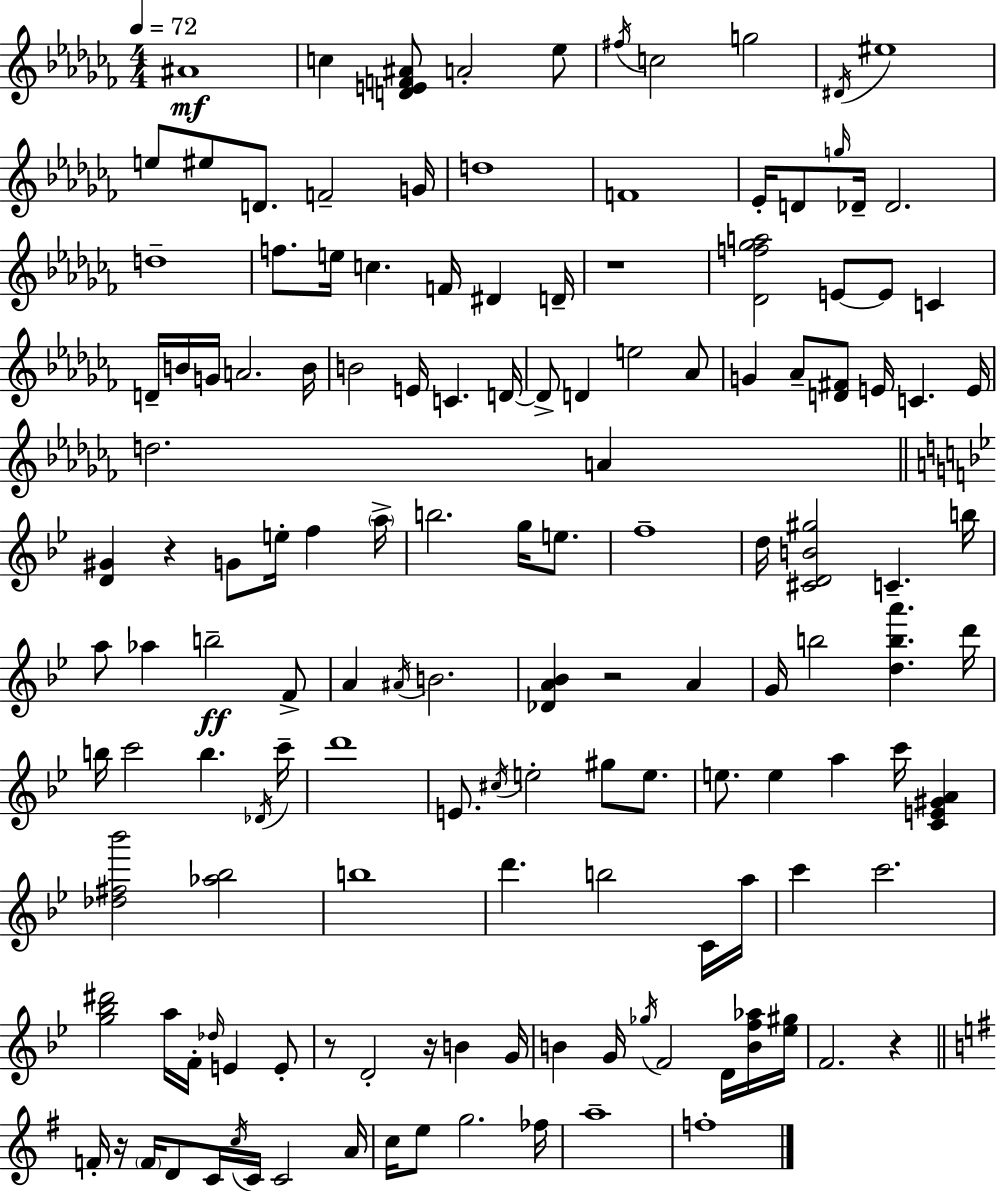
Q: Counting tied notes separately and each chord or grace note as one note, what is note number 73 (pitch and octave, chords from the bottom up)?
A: A#4